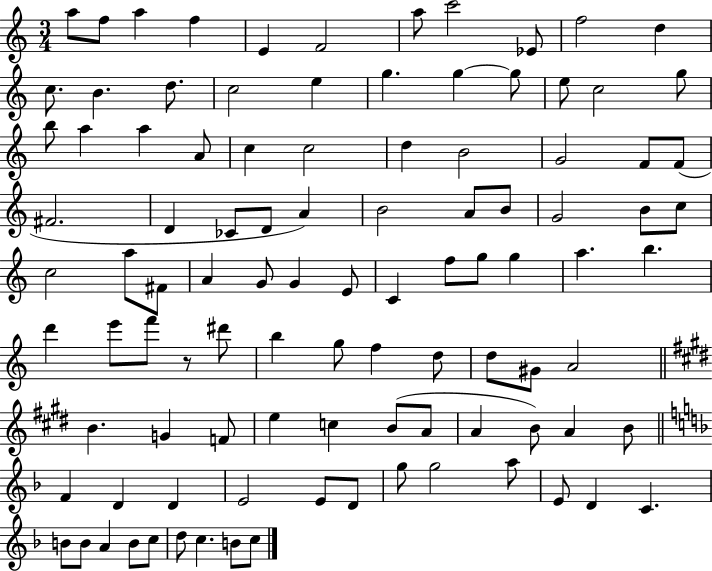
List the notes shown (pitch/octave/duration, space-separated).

A5/e F5/e A5/q F5/q E4/q F4/h A5/e C6/h Eb4/e F5/h D5/q C5/e. B4/q. D5/e. C5/h E5/q G5/q. G5/q G5/e E5/e C5/h G5/e B5/e A5/q A5/q A4/e C5/q C5/h D5/q B4/h G4/h F4/e F4/e F#4/h. D4/q Cb4/e D4/e A4/q B4/h A4/e B4/e G4/h B4/e C5/e C5/h A5/e F#4/e A4/q G4/e G4/q E4/e C4/q F5/e G5/e G5/q A5/q. B5/q. D6/q E6/e F6/e R/e D#6/e B5/q G5/e F5/q D5/e D5/e G#4/e A4/h B4/q. G4/q F4/e E5/q C5/q B4/e A4/e A4/q B4/e A4/q B4/e F4/q D4/q D4/q E4/h E4/e D4/e G5/e G5/h A5/e E4/e D4/q C4/q. B4/e B4/e A4/q B4/e C5/e D5/e C5/q. B4/e C5/e